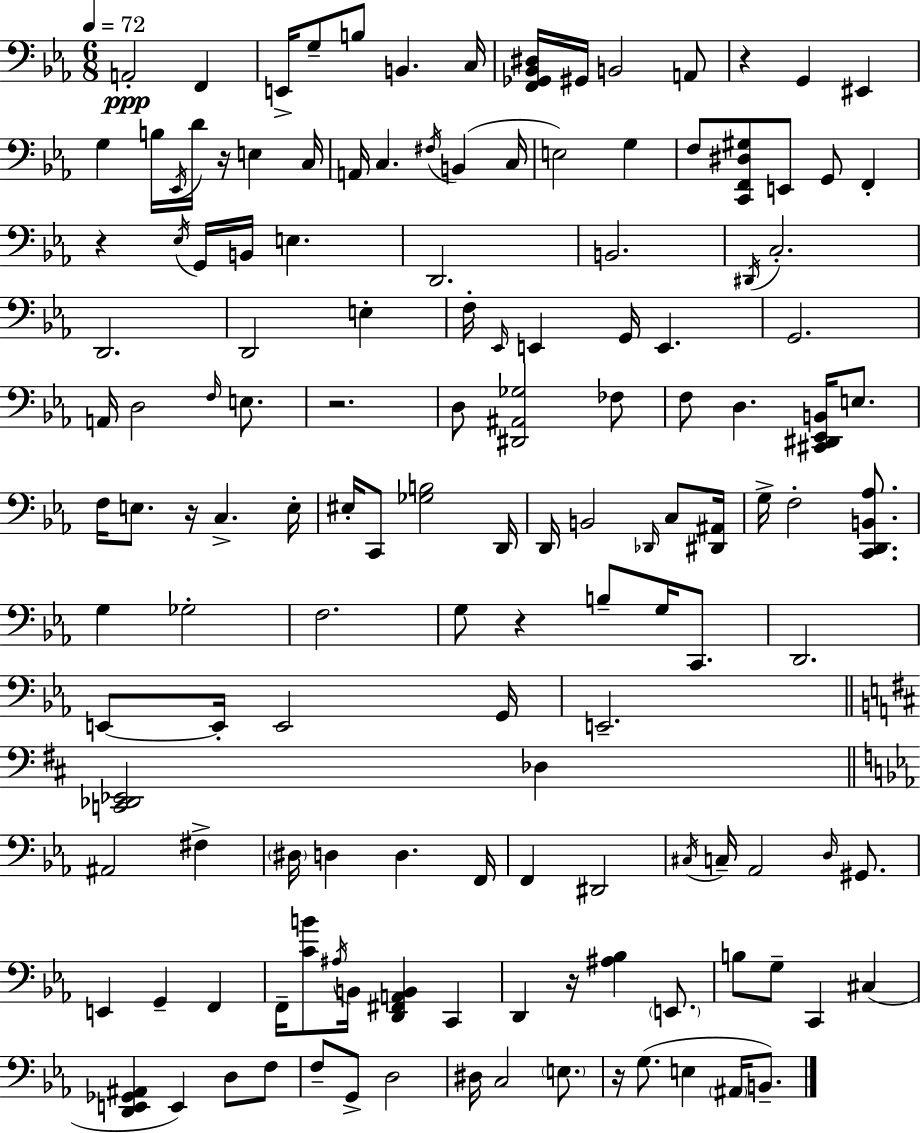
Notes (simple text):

A2/h F2/q E2/s G3/e B3/e B2/q. C3/s [F2,Gb2,Bb2,D#3]/s G#2/s B2/h A2/e R/q G2/q E#2/q G3/q B3/s {Eb2/s} D4/s R/s E3/q C3/s A2/s C3/q. {F#3/s} B2/q C3/s E3/h G3/q F3/e [C2,F2,D#3,G#3]/e E2/e G2/e F2/q R/q {Eb3/s} G2/s B2/s E3/q. D2/h. B2/h. {D#2/s} C3/h. D2/h. D2/h E3/q F3/s {Eb2/s} E2/q G2/s E2/q. G2/h. A2/s D3/h {F3/s} E3/e. R/h. D3/e [D#2,A#2,Gb3]/h Fb3/e F3/e D3/q. [C#2,D#2,Eb2,B2]/s E3/e. F3/s E3/e. R/s C3/q. E3/s E#3/s C2/e [Gb3,B3]/h D2/s D2/s B2/h {Db2/s} C3/e [D#2,A#2]/s G3/s F3/h [C2,D2,B2,Ab3]/e. G3/q Gb3/h F3/h. G3/e R/q B3/e G3/s C2/e. D2/h. E2/e E2/s E2/h G2/s E2/h. [C2,Db2,Eb2]/h Db3/q A#2/h F#3/q D#3/s D3/q D3/q. F2/s F2/q D#2/h {C#3/s} C3/s Ab2/h {D3/s} G#2/e. E2/q G2/q F2/q F2/s [C4,B4]/e {A#3/s} B2/s [D2,F#2,A2,B2]/q C2/q D2/q R/s [A#3,Bb3]/q E2/e. B3/e G3/e C2/q C#3/q [D2,E2,Gb2,A#2]/q E2/q D3/e F3/e F3/e G2/e D3/h D#3/s C3/h E3/e. R/s G3/e. E3/q A#2/s B2/e.